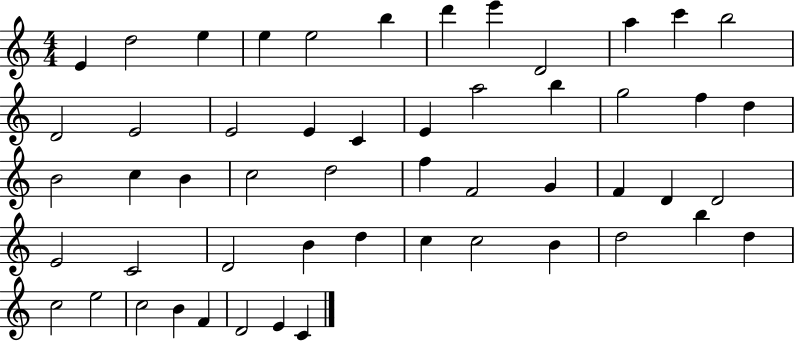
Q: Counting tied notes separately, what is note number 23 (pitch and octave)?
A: D5